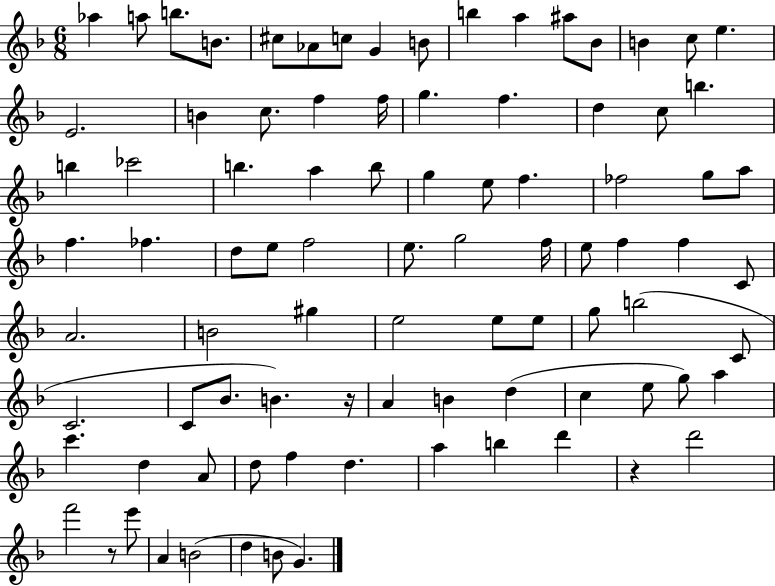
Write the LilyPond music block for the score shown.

{
  \clef treble
  \numericTimeSignature
  \time 6/8
  \key f \major
  aes''4 a''8 b''8. b'8. | cis''8 aes'8 c''8 g'4 b'8 | b''4 a''4 ais''8 bes'8 | b'4 c''8 e''4. | \break e'2. | b'4 c''8. f''4 f''16 | g''4. f''4. | d''4 c''8 b''4. | \break b''4 ces'''2 | b''4. a''4 b''8 | g''4 e''8 f''4. | fes''2 g''8 a''8 | \break f''4. fes''4. | d''8 e''8 f''2 | e''8. g''2 f''16 | e''8 f''4 f''4 c'8 | \break a'2. | b'2 gis''4 | e''2 e''8 e''8 | g''8 b''2( c'8 | \break c'2. | c'8 bes'8. b'4.) r16 | a'4 b'4 d''4( | c''4 e''8 g''8) a''4 | \break c'''4. d''4 a'8 | d''8 f''4 d''4. | a''4 b''4 d'''4 | r4 d'''2 | \break f'''2 r8 e'''8 | a'4 b'2( | d''4 b'8 g'4.) | \bar "|."
}